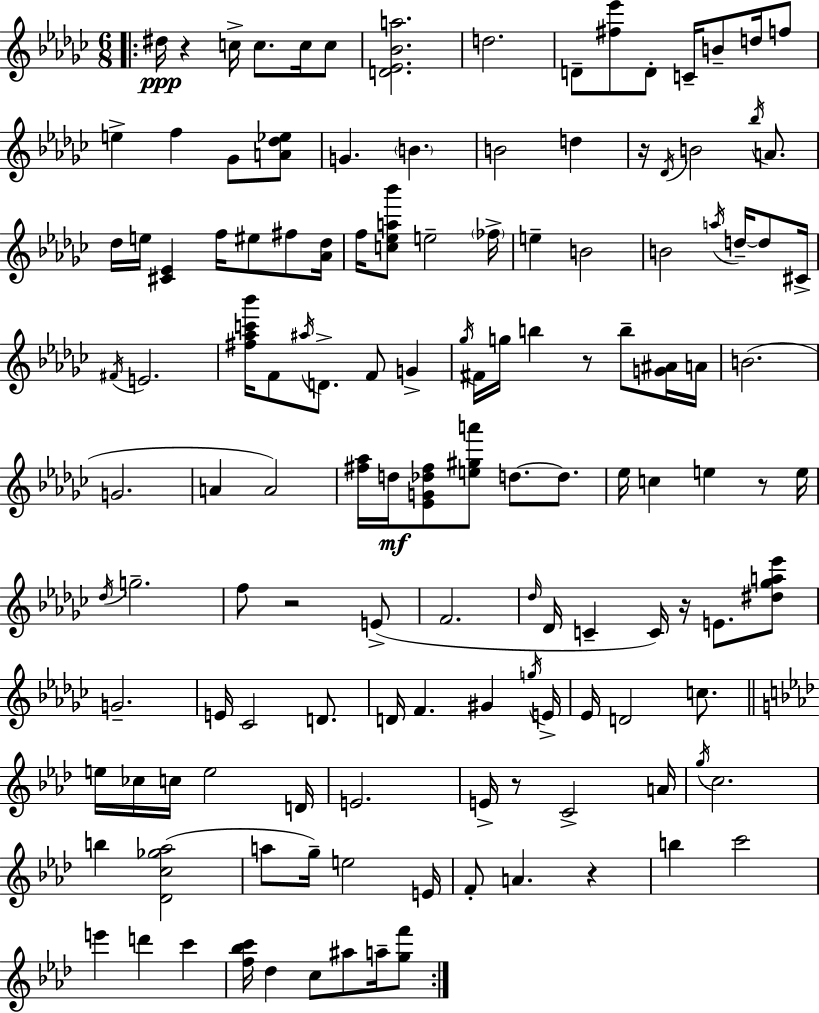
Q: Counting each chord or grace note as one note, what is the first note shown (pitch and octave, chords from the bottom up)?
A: D#5